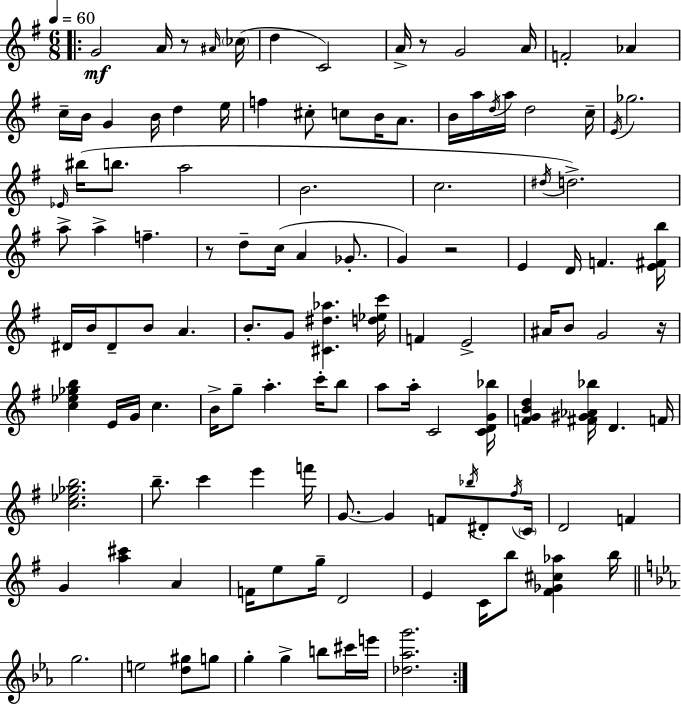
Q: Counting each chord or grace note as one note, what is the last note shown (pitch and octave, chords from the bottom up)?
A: [Db5,Ab5,G6]